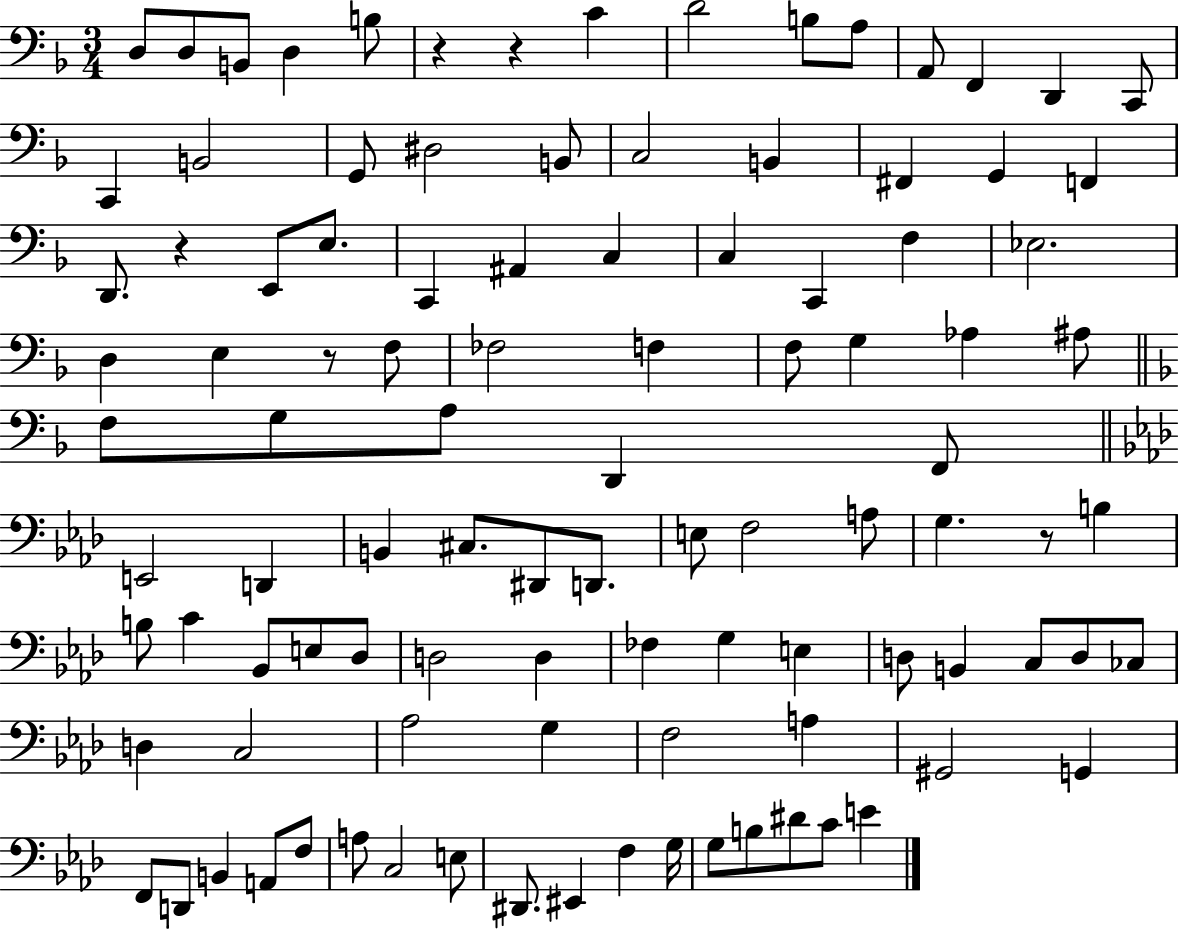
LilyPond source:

{
  \clef bass
  \numericTimeSignature
  \time 3/4
  \key f \major
  d8 d8 b,8 d4 b8 | r4 r4 c'4 | d'2 b8 a8 | a,8 f,4 d,4 c,8 | \break c,4 b,2 | g,8 dis2 b,8 | c2 b,4 | fis,4 g,4 f,4 | \break d,8. r4 e,8 e8. | c,4 ais,4 c4 | c4 c,4 f4 | ees2. | \break d4 e4 r8 f8 | fes2 f4 | f8 g4 aes4 ais8 | \bar "||" \break \key f \major f8 g8 a8 d,4 f,8 | \bar "||" \break \key aes \major e,2 d,4 | b,4 cis8. dis,8 d,8. | e8 f2 a8 | g4. r8 b4 | \break b8 c'4 bes,8 e8 des8 | d2 d4 | fes4 g4 e4 | d8 b,4 c8 d8 ces8 | \break d4 c2 | aes2 g4 | f2 a4 | gis,2 g,4 | \break f,8 d,8 b,4 a,8 f8 | a8 c2 e8 | dis,8. eis,4 f4 g16 | g8 b8 dis'8 c'8 e'4 | \break \bar "|."
}